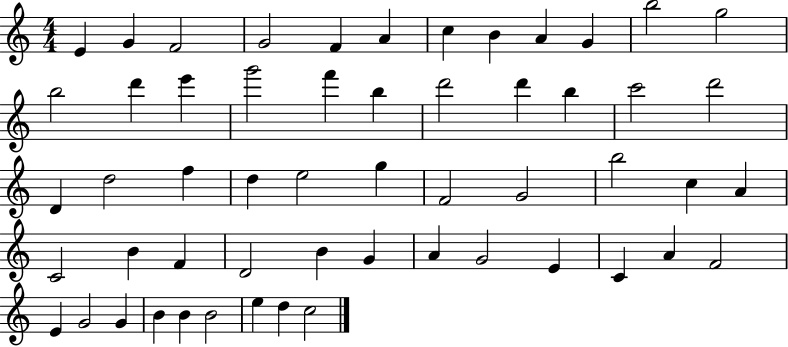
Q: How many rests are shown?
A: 0